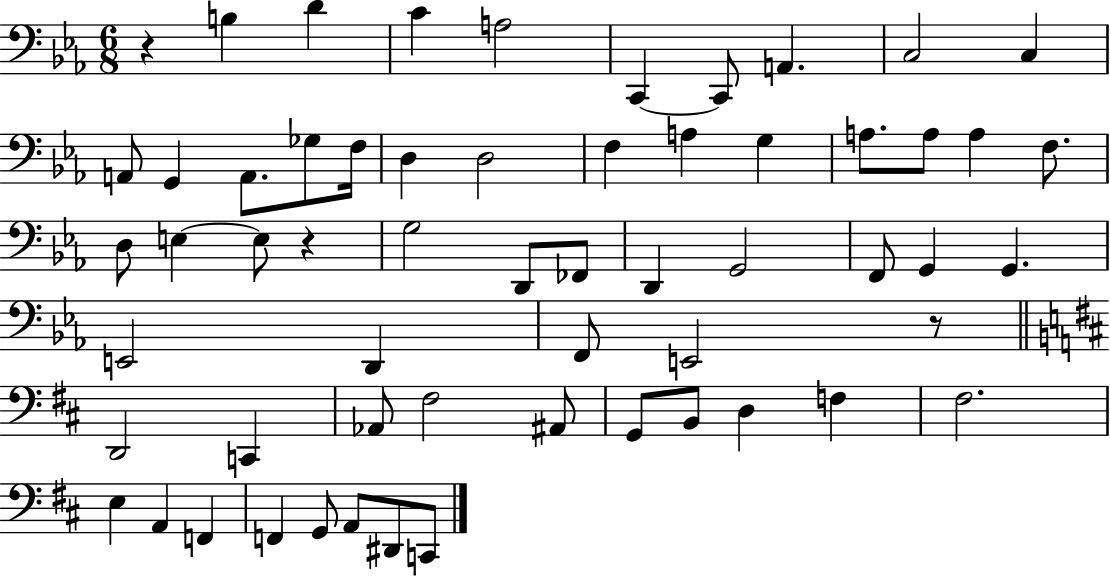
{
  \clef bass
  \numericTimeSignature
  \time 6/8
  \key ees \major
  r4 b4 d'4 | c'4 a2 | c,4~ c,8 a,4. | c2 c4 | \break a,8 g,4 a,8. ges8 f16 | d4 d2 | f4 a4 g4 | a8. a8 a4 f8. | \break d8 e4~ e8 r4 | g2 d,8 fes,8 | d,4 g,2 | f,8 g,4 g,4. | \break e,2 d,4 | f,8 e,2 r8 | \bar "||" \break \key d \major d,2 c,4 | aes,8 fis2 ais,8 | g,8 b,8 d4 f4 | fis2. | \break e4 a,4 f,4 | f,4 g,8 a,8 dis,8 c,8 | \bar "|."
}